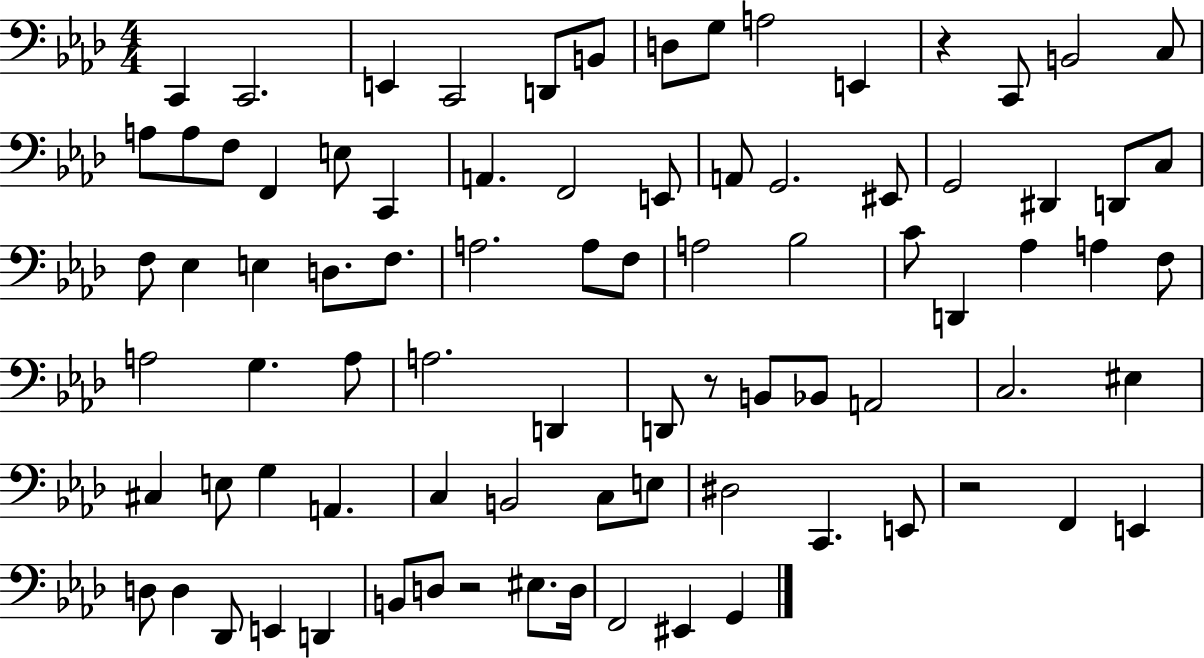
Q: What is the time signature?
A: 4/4